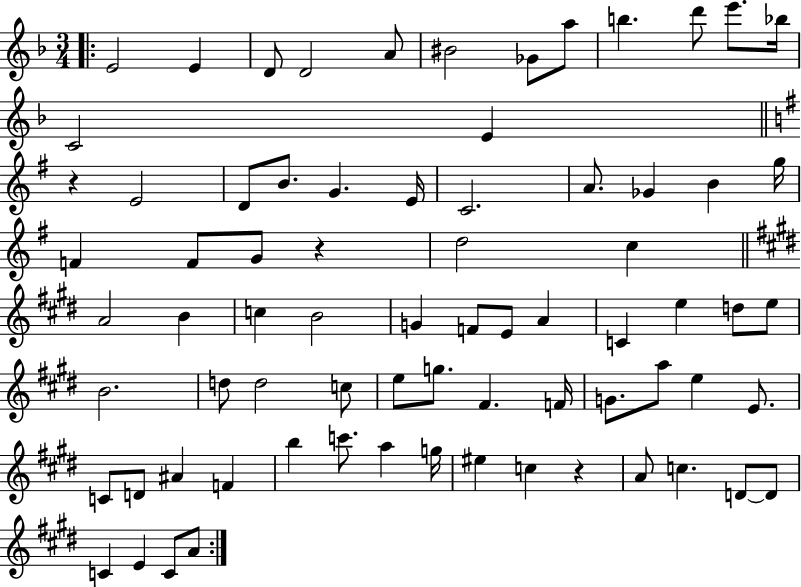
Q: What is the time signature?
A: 3/4